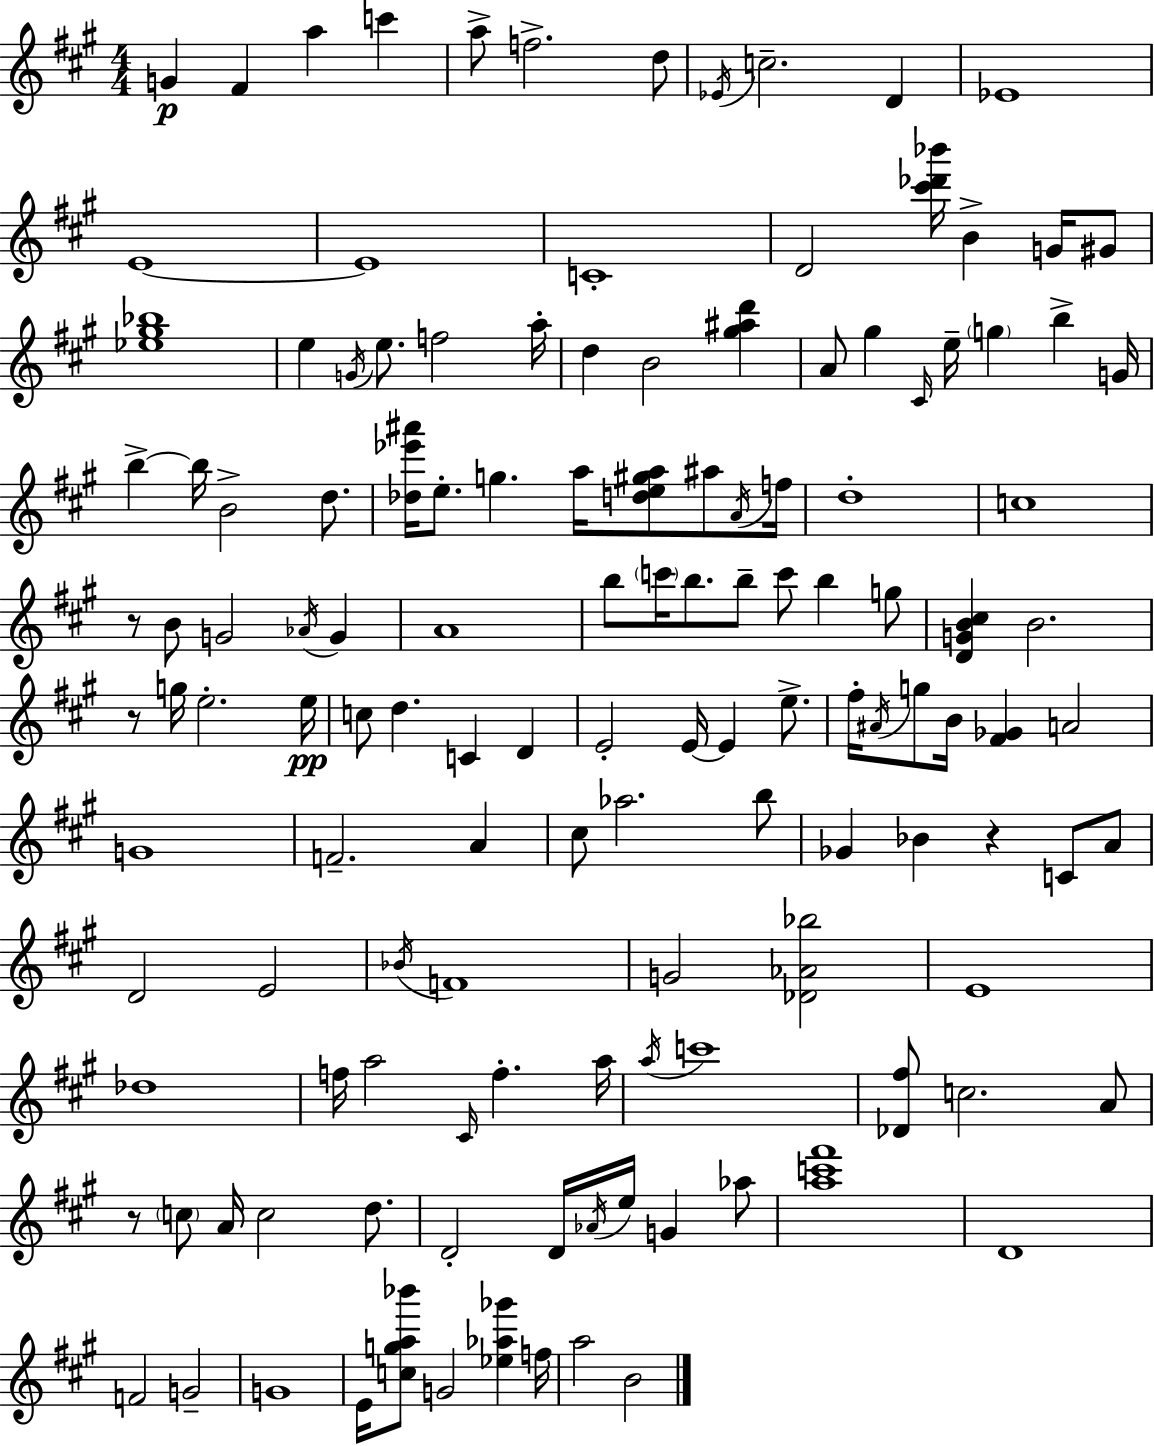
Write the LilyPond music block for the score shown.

{
  \clef treble
  \numericTimeSignature
  \time 4/4
  \key a \major
  g'4\p fis'4 a''4 c'''4 | a''8-> f''2.-> d''8 | \acciaccatura { ees'16 } c''2.-- d'4 | ees'1 | \break e'1~ | e'1 | c'1-. | d'2 <cis''' des''' bes'''>16 b'4-> g'16 gis'8 | \break <ees'' gis'' bes''>1 | e''4 \acciaccatura { g'16 } e''8. f''2 a''16-. | d''4 b'2 <gis'' ais'' d'''>4 | a'8 gis''4 \grace { cis'16 } e''16-- \parenthesize g''4 b''4-> g'16 | \break b''4->~ b''16 b'2-> d''8. | <des'' ees''' ais'''>16 e''8.-. g''4. a''16 <d'' e'' gis'' a''>8 ais''8 \acciaccatura { a'16 } f''16 | d''1-. | c''1 | \break r8 b'8 g'2 \acciaccatura { aes'16 } g'4 | a'1 | b''8 \parenthesize c'''16 b''8. b''8-- c'''8 b''4 g''8 | <d' g' b' cis''>4 b'2. | \break r8 g''16 e''2.-. e''16\pp | c''8 d''4. c'4 d'4 | e'2-. e'16~ e'4 e''8.-> | fis''16-. \acciaccatura { ais'16 } g''8 b'16 <fis' ges'>4 a'2 | \break g'1 | f'2.-- a'4 | cis''8 aes''2. b''8 | ges'4 bes'4 r4 c'8 a'8 | \break d'2 e'2 | \acciaccatura { bes'16 } f'1 | g'2 <des' aes' bes''>2 | e'1 | \break des''1 | f''16 a''2 \grace { cis'16 } f''4.-. a''16 | \acciaccatura { a''16 } c'''1 | <des' fis''>8 c''2. a'8 | \break r8 \parenthesize c''8 a'16 c''2 d''8. | d'2-. d'16 \acciaccatura { aes'16 } e''16 g'4 aes''8 | <a'' c''' fis'''>1 | d'1 | \break f'2 g'2-- | g'1 | e'16 <c'' g'' a'' bes'''>8 g'2 <ees'' aes'' ges'''>4 f''16 | a''2 b'2 | \break \bar "|."
}